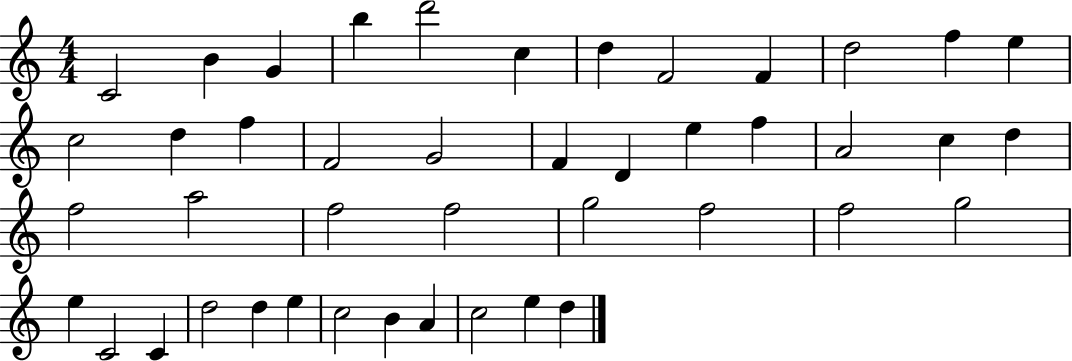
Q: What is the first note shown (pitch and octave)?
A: C4